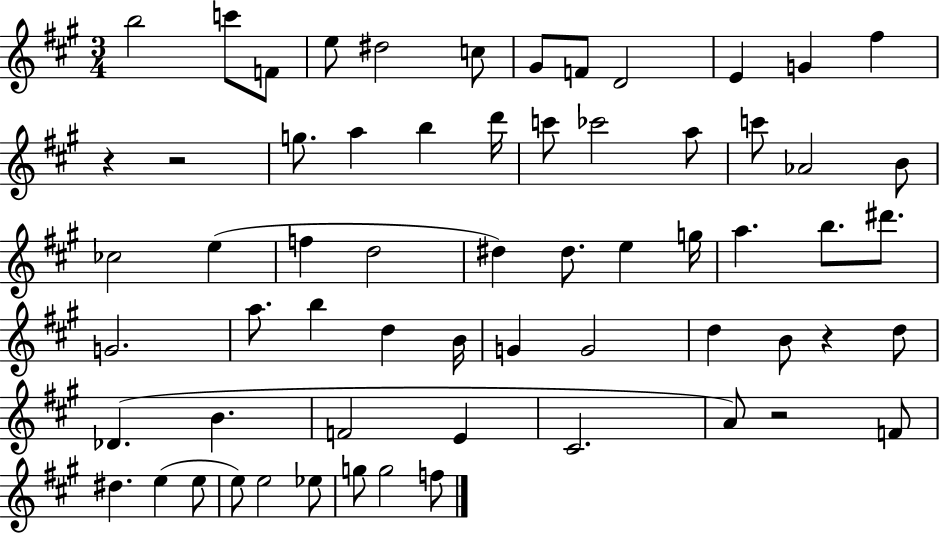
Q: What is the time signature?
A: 3/4